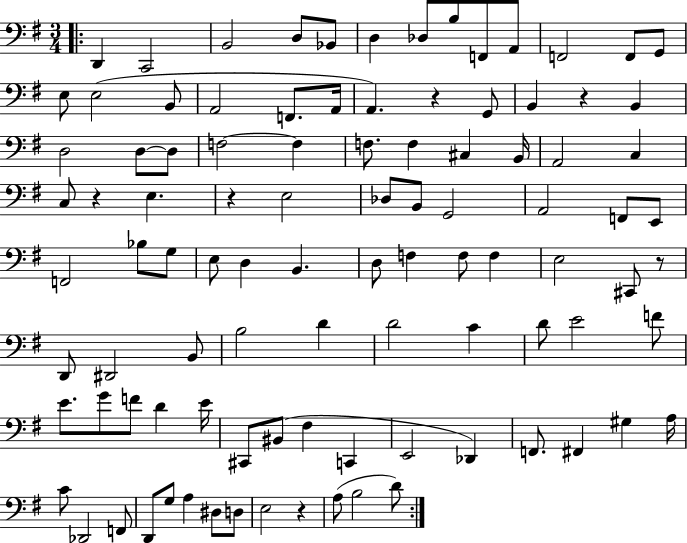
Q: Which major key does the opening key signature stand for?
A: G major